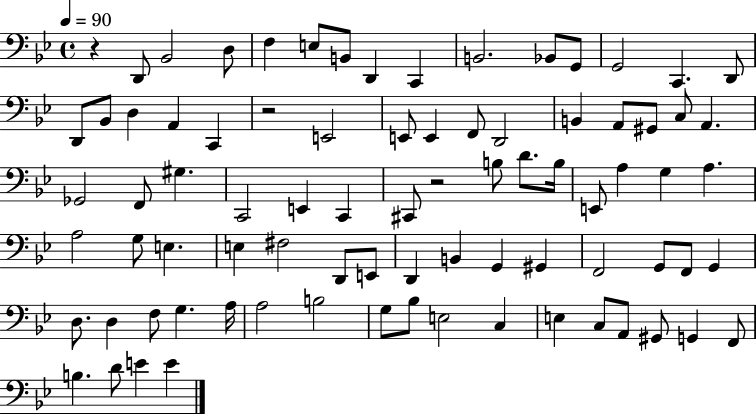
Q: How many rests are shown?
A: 3